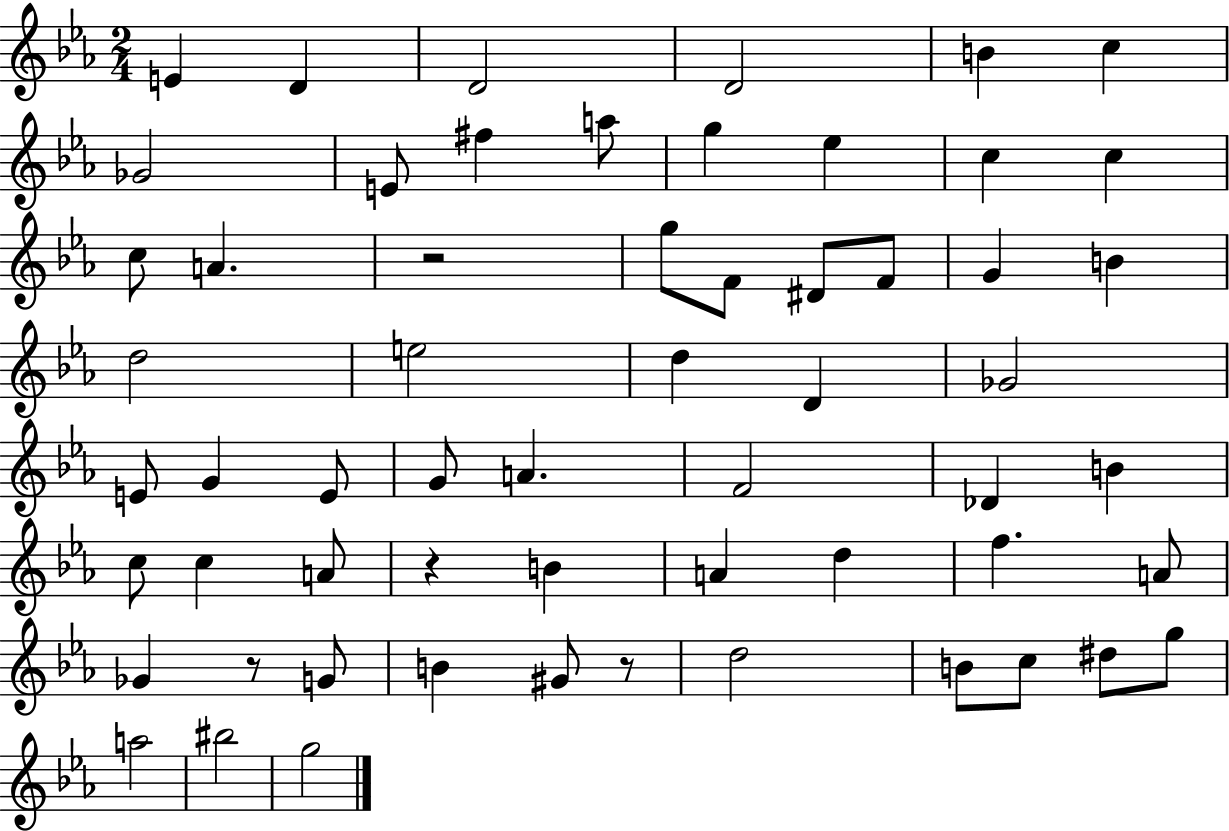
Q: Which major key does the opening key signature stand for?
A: Eb major